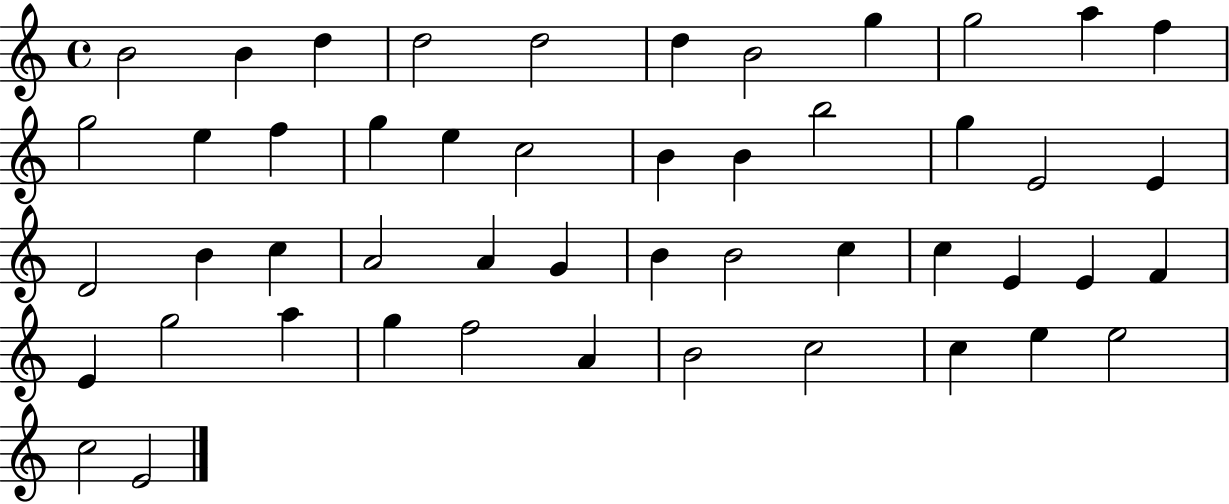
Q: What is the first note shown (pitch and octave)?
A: B4